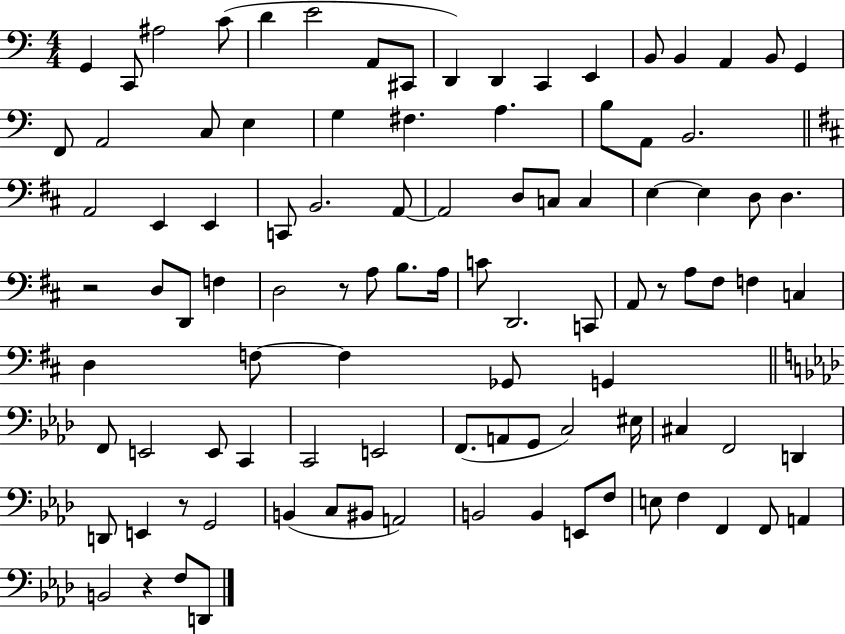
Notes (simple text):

G2/q C2/e A#3/h C4/e D4/q E4/h A2/e C#2/e D2/q D2/q C2/q E2/q B2/e B2/q A2/q B2/e G2/q F2/e A2/h C3/e E3/q G3/q F#3/q. A3/q. B3/e A2/e B2/h. A2/h E2/q E2/q C2/e B2/h. A2/e A2/h D3/e C3/e C3/q E3/q E3/q D3/e D3/q. R/h D3/e D2/e F3/q D3/h R/e A3/e B3/e. A3/s C4/e D2/h. C2/e A2/e R/e A3/e F#3/e F3/q C3/q D3/q F3/e F3/q Gb2/e G2/q F2/e E2/h E2/e C2/q C2/h E2/h F2/e. A2/e G2/e C3/h E#3/s C#3/q F2/h D2/q D2/e E2/q R/e G2/h B2/q C3/e B#2/e A2/h B2/h B2/q E2/e F3/e E3/e F3/q F2/q F2/e A2/q B2/h R/q F3/e D2/e